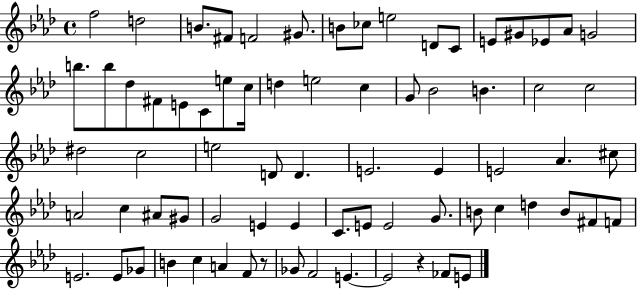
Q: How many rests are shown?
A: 2